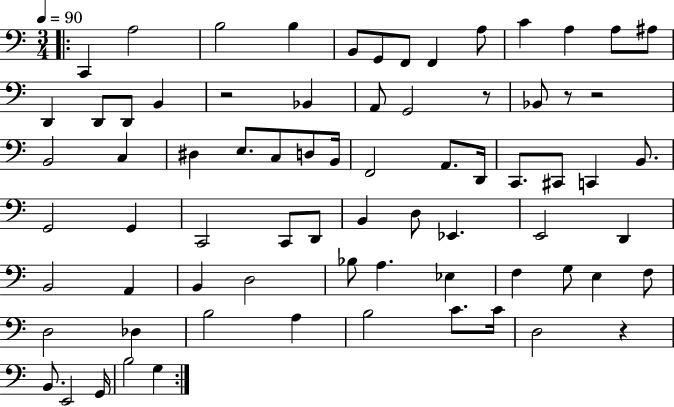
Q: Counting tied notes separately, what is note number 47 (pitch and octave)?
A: A2